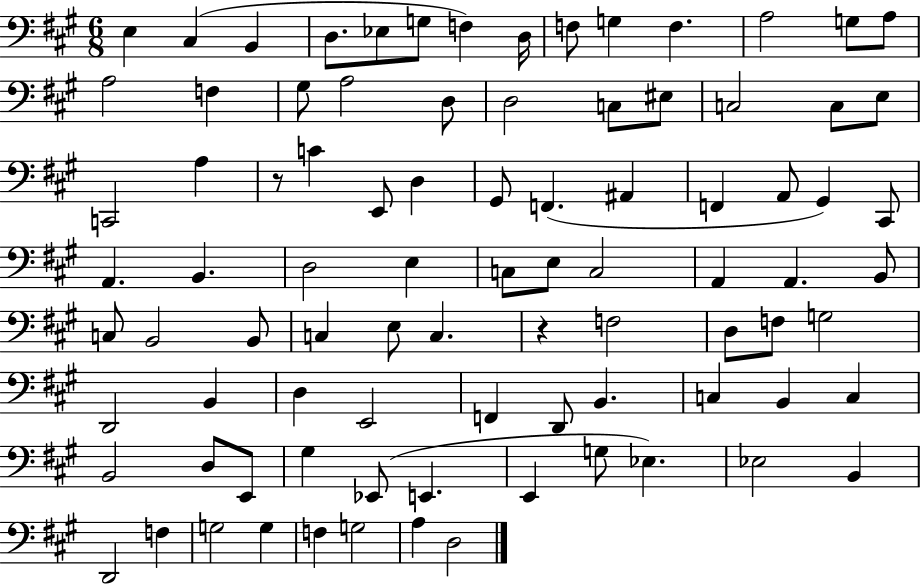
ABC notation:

X:1
T:
M:6/8
L:1/8
K:A clef=bass
E,2 (C,2 B,,2 | D,3/2 _E, =G, =F,2) D,/2 | =F, =G,2 =F,3 | A,4 =G, A, |
A,4 =F,2 | G, A,4 D, | D,4 =C, ^E, | =C,4 =C, E, |
=C,,4 A,2 | z =C2 E,, D,2 | G,, (=F,,3 ^A,,2 | =F,,2 A,, G,,2) C,, |
A,,3 B,,3 | D,4 E,2 | =C, E, =C,4 | A,,2 A,,3 B,, |
=C, B,,4 B,, | =C,2 E, =C,3 | z2 =F,4 | D, =F, =G,4 |
D,,4 B,,2 | D,2 E,,4 | =F,,2 D,, B,,3 | =C,2 B,,2 =C,2 |
B,,4 D, E,, | G,2 (_E,, =E,,3 | E,,2 =G, _E,3) | _E,4 B,,2 |
D,,4 =F,2 | =G,4 =G,2 | =F,2 =G,4 | A,2 D,4 |]